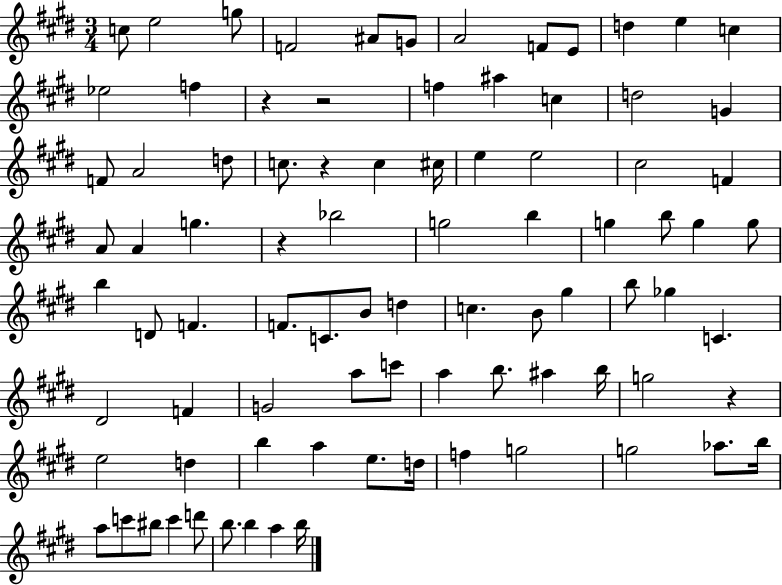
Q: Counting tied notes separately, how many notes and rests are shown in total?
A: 87